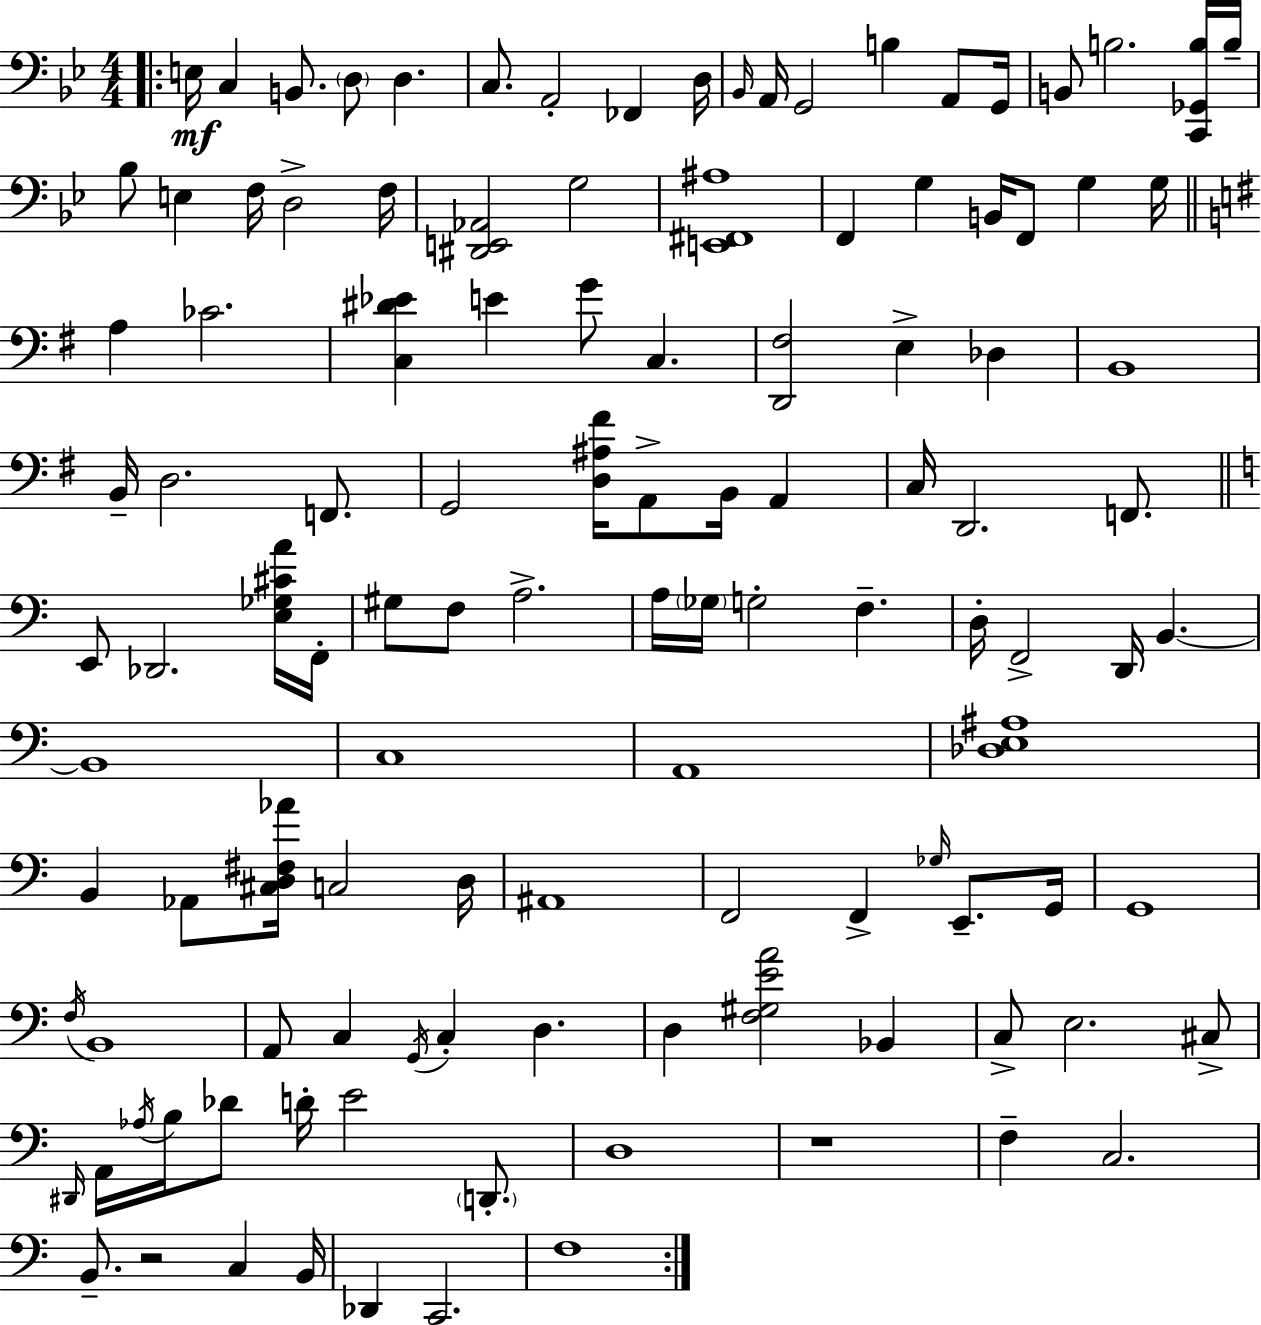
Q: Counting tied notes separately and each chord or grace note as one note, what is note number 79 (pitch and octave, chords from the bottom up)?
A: A#2